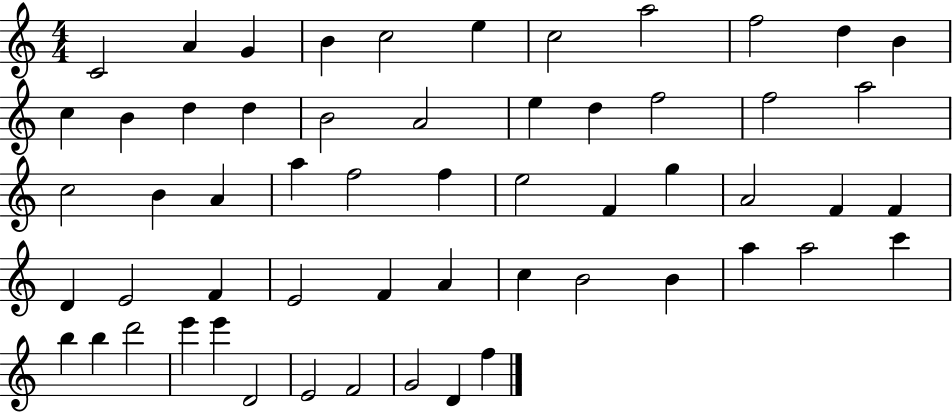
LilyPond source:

{
  \clef treble
  \numericTimeSignature
  \time 4/4
  \key c \major
  c'2 a'4 g'4 | b'4 c''2 e''4 | c''2 a''2 | f''2 d''4 b'4 | \break c''4 b'4 d''4 d''4 | b'2 a'2 | e''4 d''4 f''2 | f''2 a''2 | \break c''2 b'4 a'4 | a''4 f''2 f''4 | e''2 f'4 g''4 | a'2 f'4 f'4 | \break d'4 e'2 f'4 | e'2 f'4 a'4 | c''4 b'2 b'4 | a''4 a''2 c'''4 | \break b''4 b''4 d'''2 | e'''4 e'''4 d'2 | e'2 f'2 | g'2 d'4 f''4 | \break \bar "|."
}